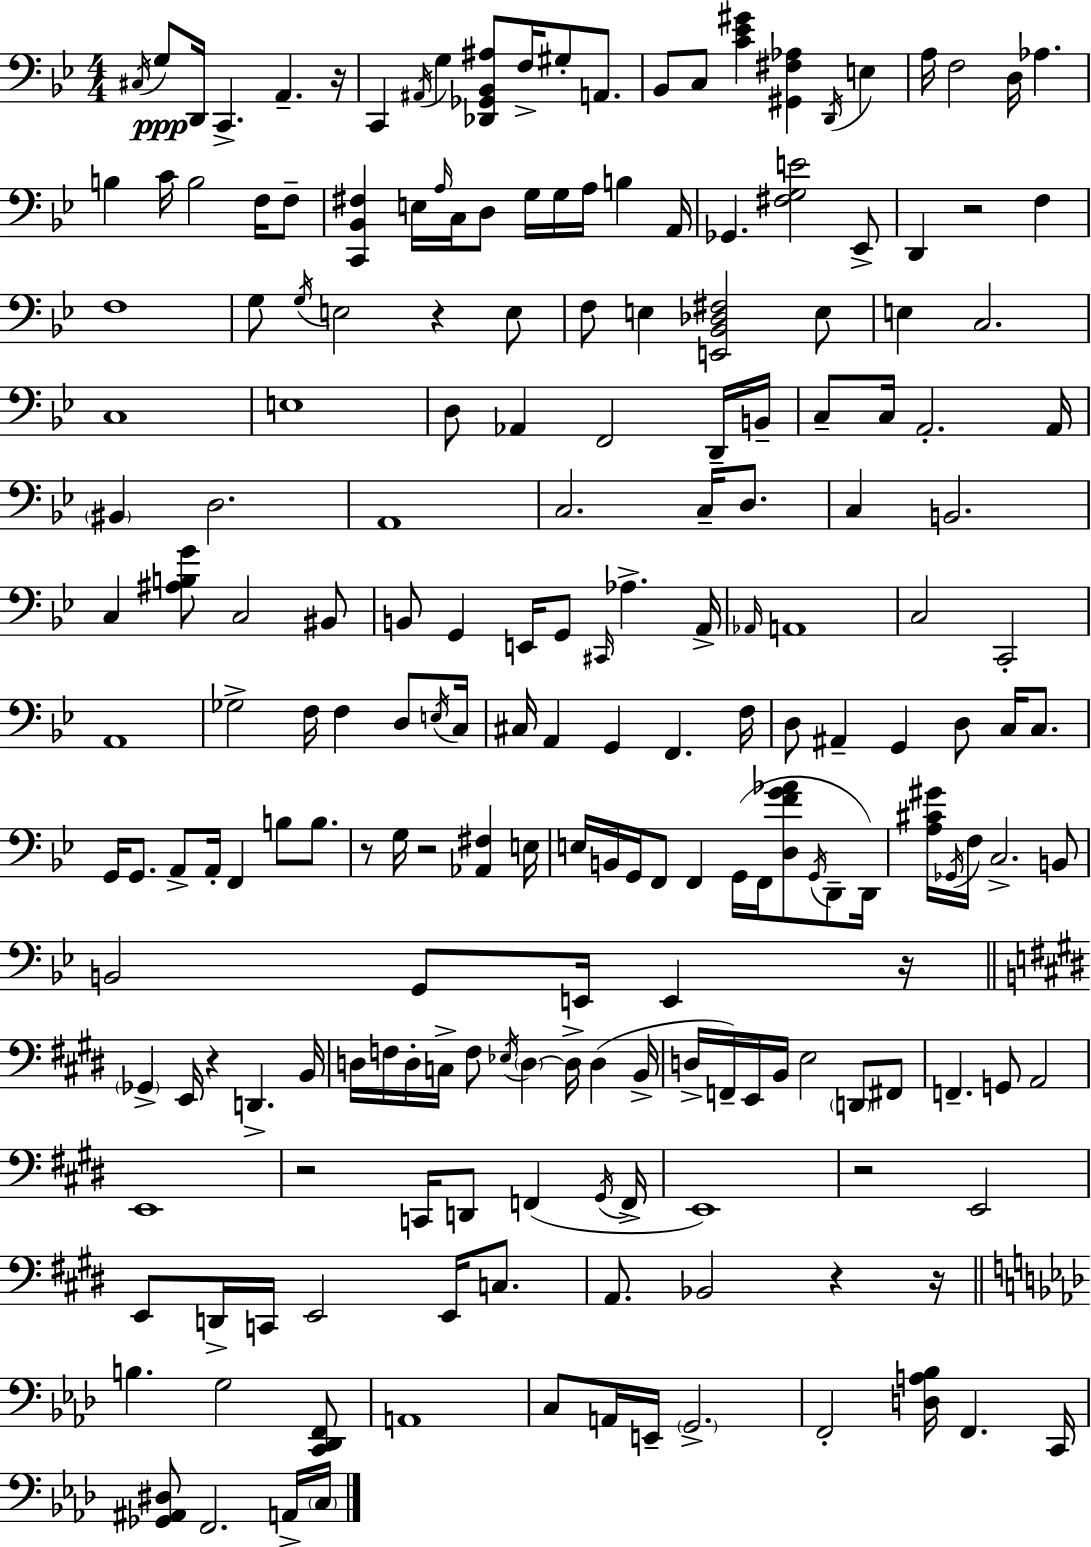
{
  \clef bass
  \numericTimeSignature
  \time 4/4
  \key g \minor
  \acciaccatura { cis16 }\ppp g8 d,16 c,4.-> a,4.-- r16 | c,4 \acciaccatura { ais,16 } g4 <des, ges, bes, ais>8 f16-> gis8-. a,8. | bes,8 c8 <c' ees' gis'>4 <gis, fis aes>4 \acciaccatura { d,16 } e4 | a16 f2 d16 aes4. | \break b4 c'16 b2 f16 f8-- | <c, bes, fis>4 e16 \grace { a16 } c16 d8 g16 g16 a16 b4 a,16 | ges,4. <fis g e'>2 ees,8-> | d,4 r2 f4 | \break f1 | g8 \acciaccatura { g16 } e2 r4 e8 | f8 e4 <e, bes, des fis>2 e8 | e4 c2. | \break c1 | e1 | d8 aes,4 f,2 d,16-- b,16-- | c8-- c16 a,2.-. a,16 | \break \parenthesize bis,4 d2. | a,1 | c2. c16-- d8. | c4 b,2. | \break c4 <ais b g'>8 c2 bis,8 | b,8 g,4 e,16 g,8 \grace { cis,16 } aes4.-> a,16-> | \grace { aes,16 } a,1 | c2 c,2-. | \break a,1 | ges2-> f16 f4 d8 \acciaccatura { e16 } c16 | cis16 a,4 g,4 f,4. f16 | d8 ais,4-- g,4 d8 c16 c8. | \break g,16 g,8. a,8-> a,16-. f,4 b8 b8. | r8 g16 r2 <aes, fis>4 e16 | e16 b,16 g,16 f,8 f,4 g,16( f,16 <d f' g' aes'>8 \acciaccatura { g,16 } d,8-- d,16) | <a cis' gis'>16 \acciaccatura { ges,16 } f16 c2.-> b,8 | \break b,2 g,8 e,16 e,4 r16 | \bar "||" \break \key e \major \parenthesize ges,4-> e,16 r4 d,4.-> b,16 | d16 f16 d16-. c16-> f8 \acciaccatura { ees16 } \parenthesize d4~ d16-> d4( b,16-> | d16-> f,16--) e,16 b,16 e2 \parenthesize d,8 fis,8 | f,4.-- g,8 a,2 | \break e,1 | r2 c,16 d,8 f,4( \acciaccatura { gis,16 } f,16-> | e,1) | r2 e,2 | \break e,8 d,16-> c,16 e,2 e,16 c8. | a,8. bes,2 r4 r16 | \bar "||" \break \key aes \major b4. g2 <c, des, f,>8 | a,1 | c8 a,16 e,16-- \parenthesize g,2.-> | f,2-. <d a bes>16 f,4. c,16 | \break <ges, ais, dis>8 f,2. a,16-> \parenthesize c16 | \bar "|."
}